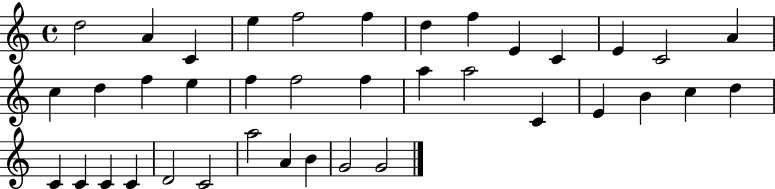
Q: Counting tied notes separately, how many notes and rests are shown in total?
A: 38